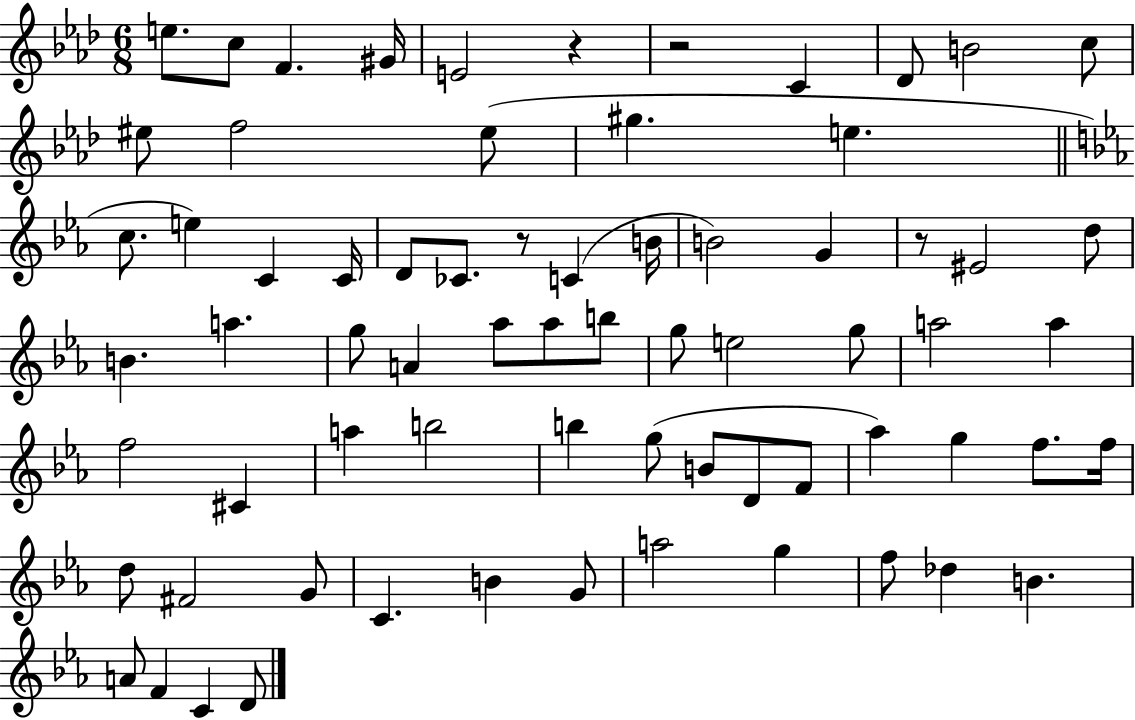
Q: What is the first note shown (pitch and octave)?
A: E5